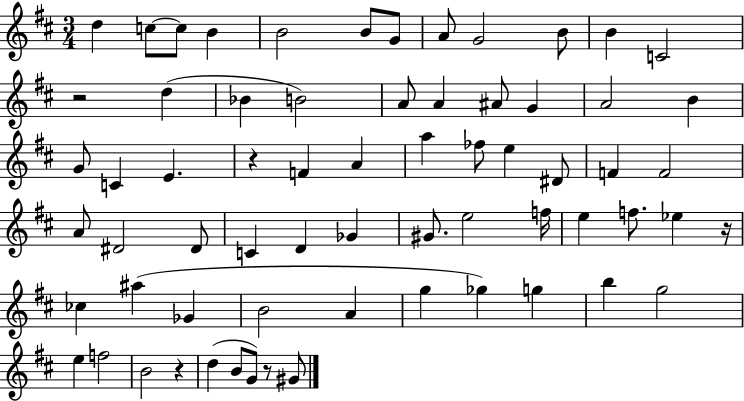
{
  \clef treble
  \numericTimeSignature
  \time 3/4
  \key d \major
  d''4 c''8~ c''8 b'4 | b'2 b'8 g'8 | a'8 g'2 b'8 | b'4 c'2 | \break r2 d''4( | bes'4 b'2) | a'8 a'4 ais'8 g'4 | a'2 b'4 | \break g'8 c'4 e'4. | r4 f'4 a'4 | a''4 fes''8 e''4 dis'8 | f'4 f'2 | \break a'8 dis'2 dis'8 | c'4 d'4 ges'4 | gis'8. e''2 f''16 | e''4 f''8. ees''4 r16 | \break ces''4 ais''4( ges'4 | b'2 a'4 | g''4 ges''4) g''4 | b''4 g''2 | \break e''4 f''2 | b'2 r4 | d''4( b'8 g'8) r8 gis'8 | \bar "|."
}